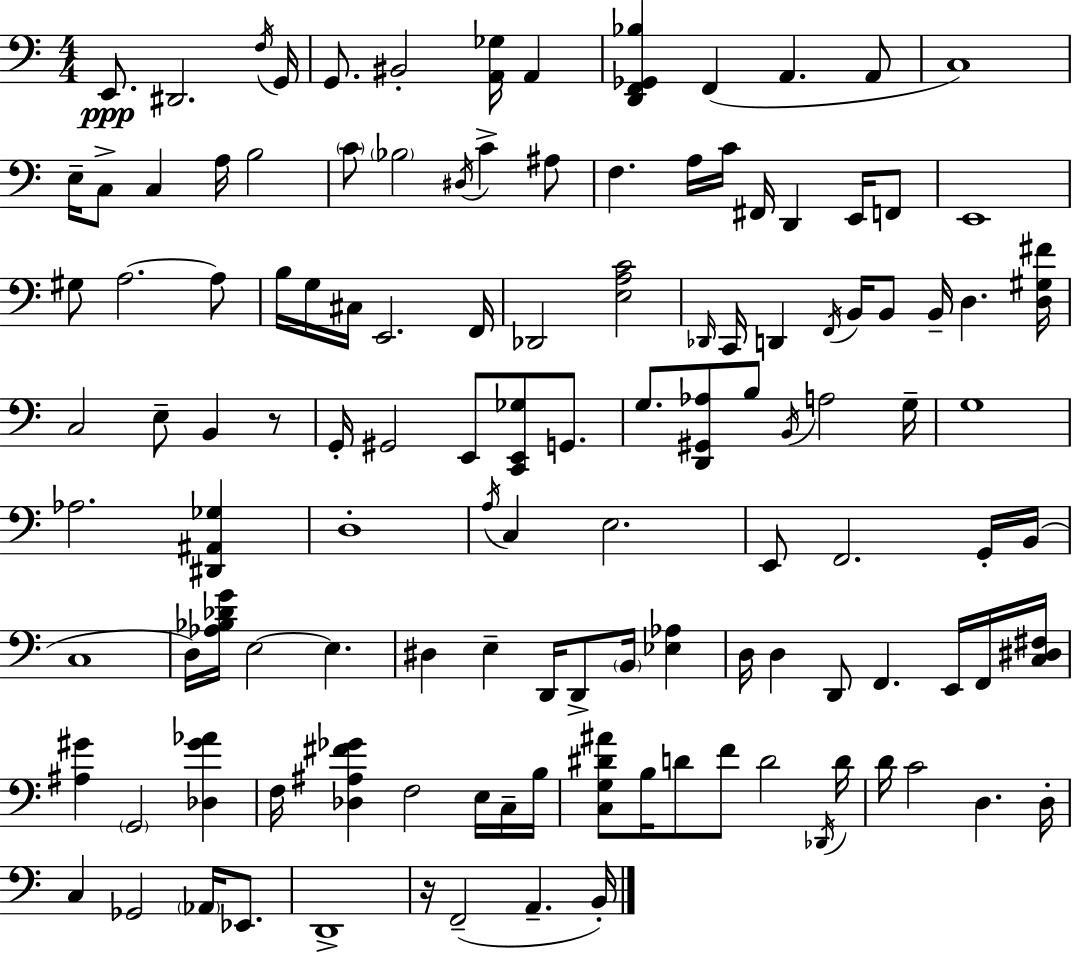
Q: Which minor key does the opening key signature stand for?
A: A minor